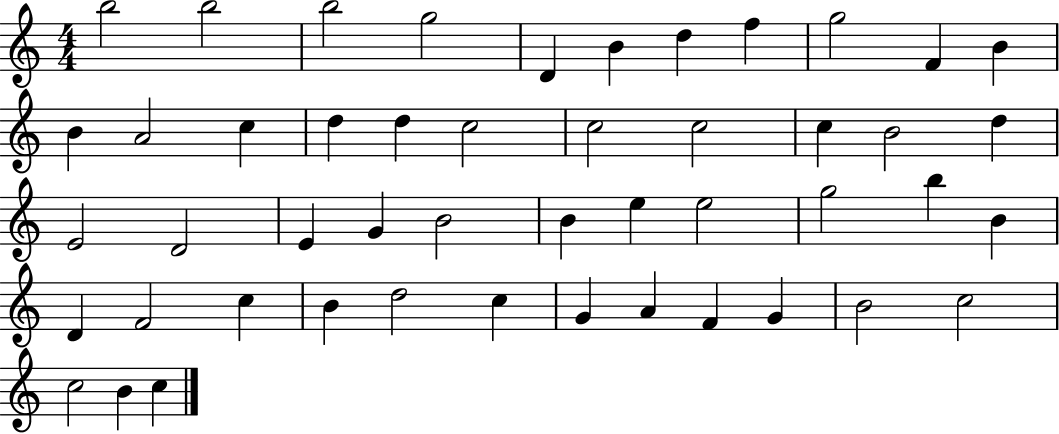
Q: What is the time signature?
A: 4/4